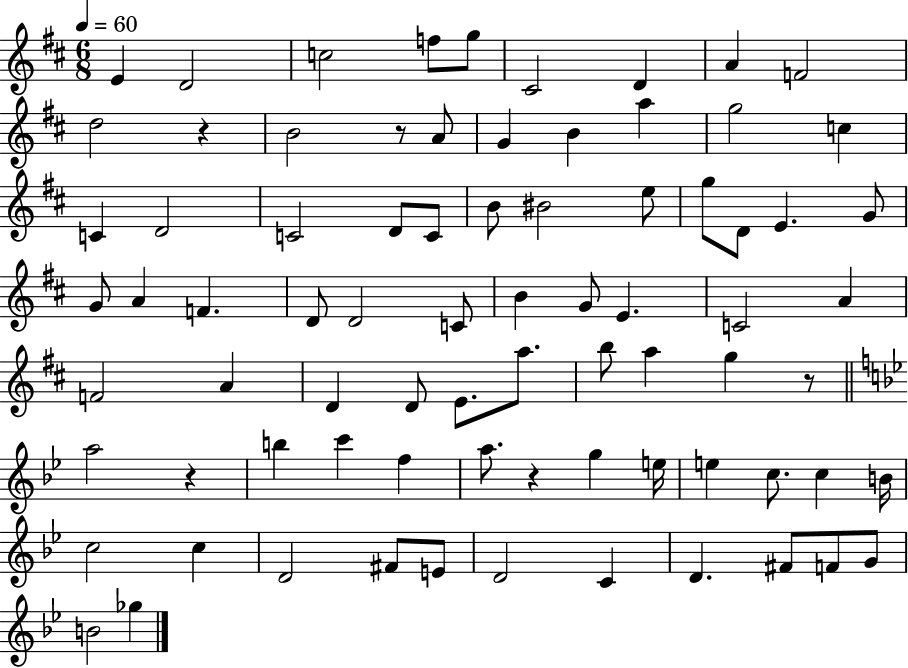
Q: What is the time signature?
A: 6/8